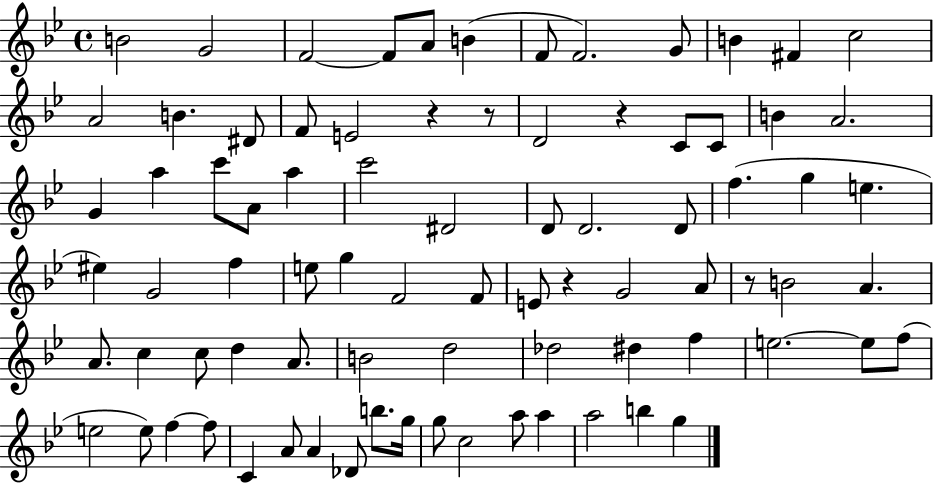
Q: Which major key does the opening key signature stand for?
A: Bb major